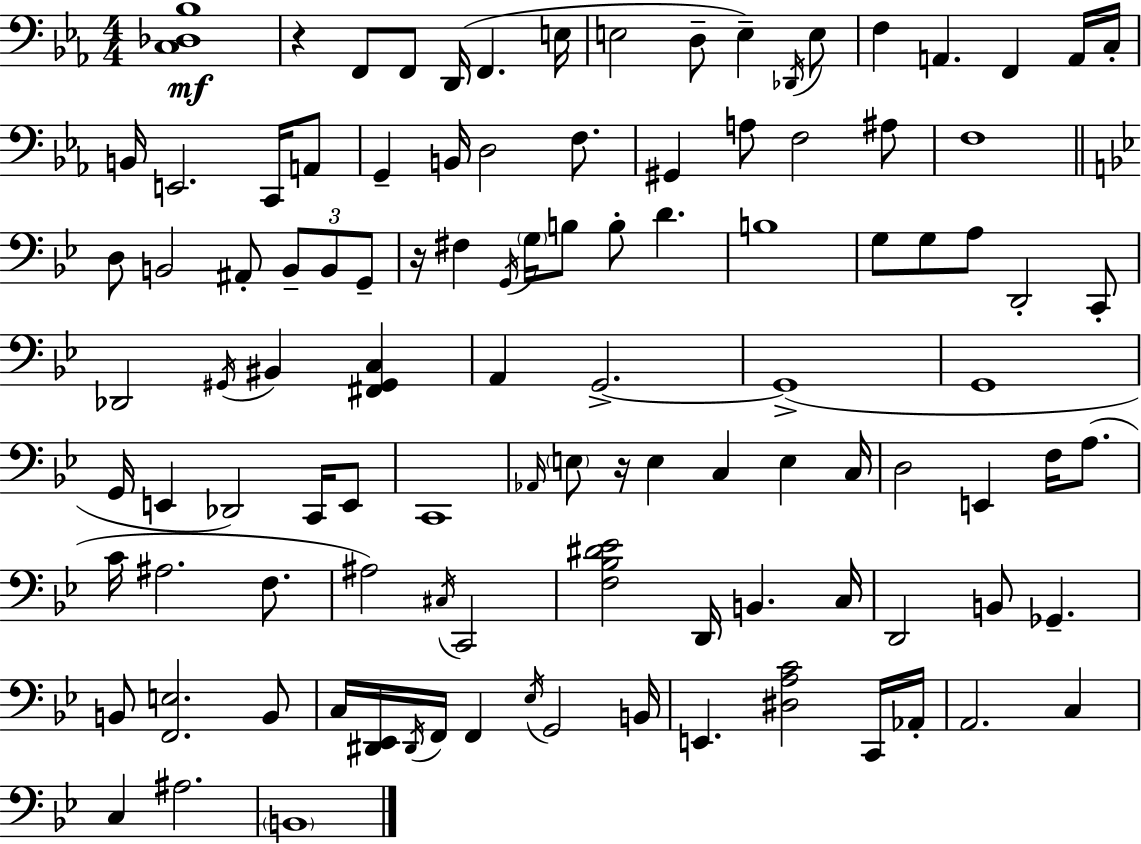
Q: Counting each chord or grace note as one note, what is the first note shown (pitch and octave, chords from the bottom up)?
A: [C3,Db3,Bb3]